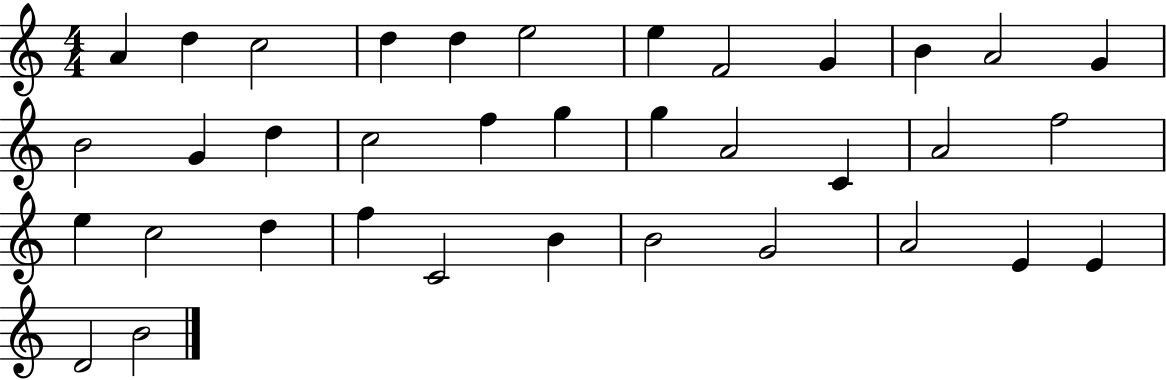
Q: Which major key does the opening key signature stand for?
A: C major